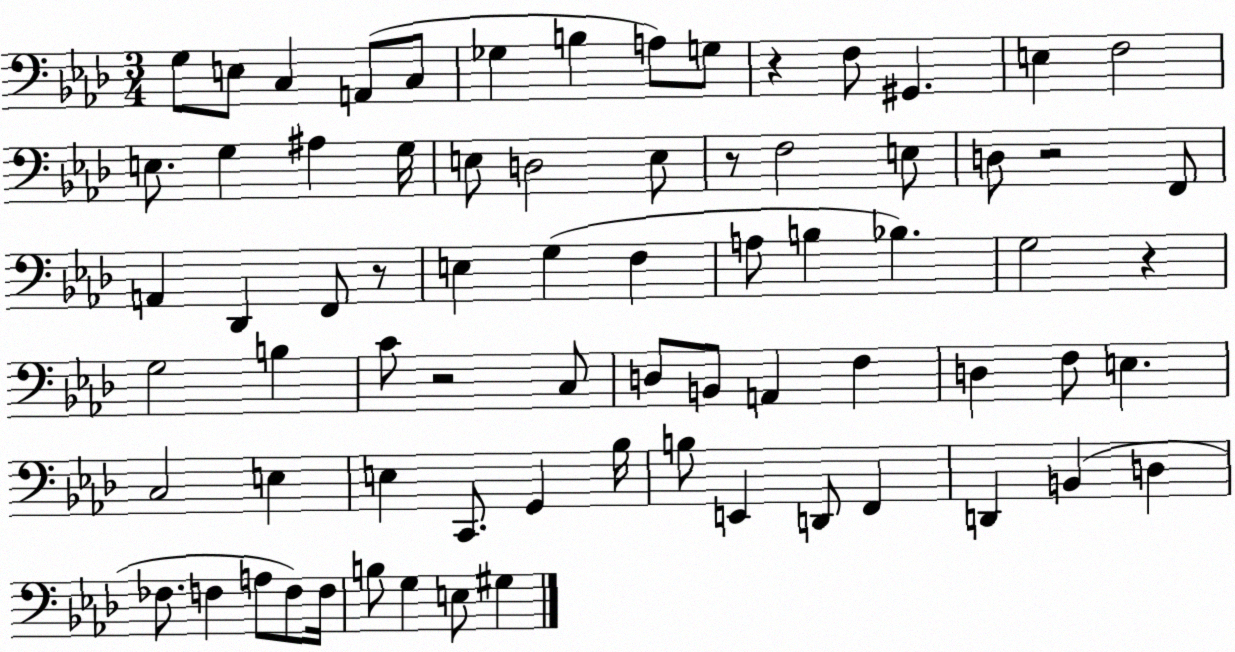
X:1
T:
M:3/4
L:1/8
K:Ab clef=bass
G, =E, C,2 (=A,, C, | _G,2 =B,2 =A,) =G, | z2 F, ^G,,3 | =E,2 F,4 |
=E,3/2 G,2 ^A,2 G,/2 | =E, =D,4 =E, | z F,4 =E, | =D, z4 F,, |
=A,,2 D,,2 F,, z | =E,2 (G,2 F,2 | =A, =B,2 _B,3) | G,4 z2 |
G,4 =B,2 | C z4 C, | =D, =B,, =A,,2 F,2 | =D,2 F, =E,3 |
C,4 =E,2 | =E,2 C,,3/2 G,,2 B,/2 | =B, =E,,2 =D,, F,,2 | =D,,2 (=B,,2 =D,2 |
_F,3/2 =F,2 =A, =F,) =F,/2 | =B, G,2 =E, ^G,2 |]